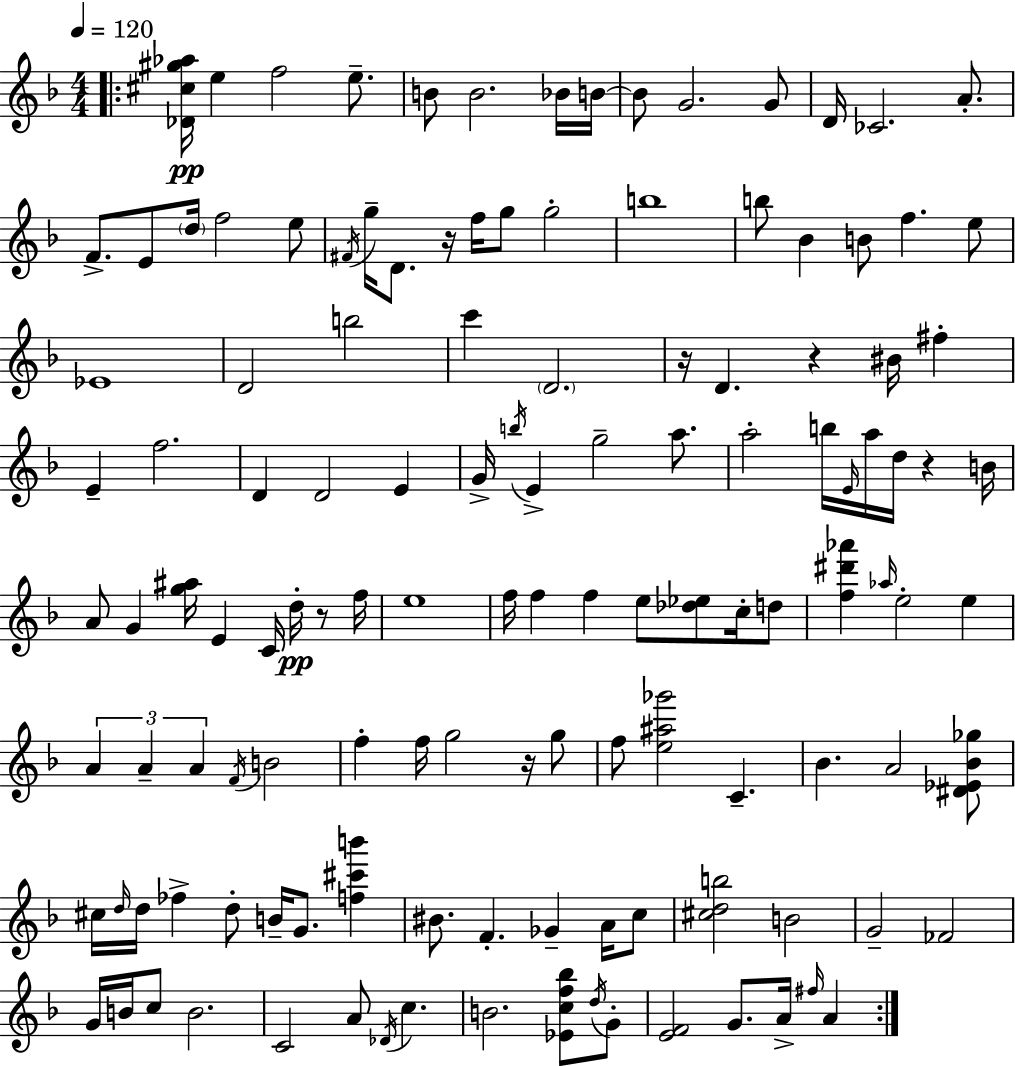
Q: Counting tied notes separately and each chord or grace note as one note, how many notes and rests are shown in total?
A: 129